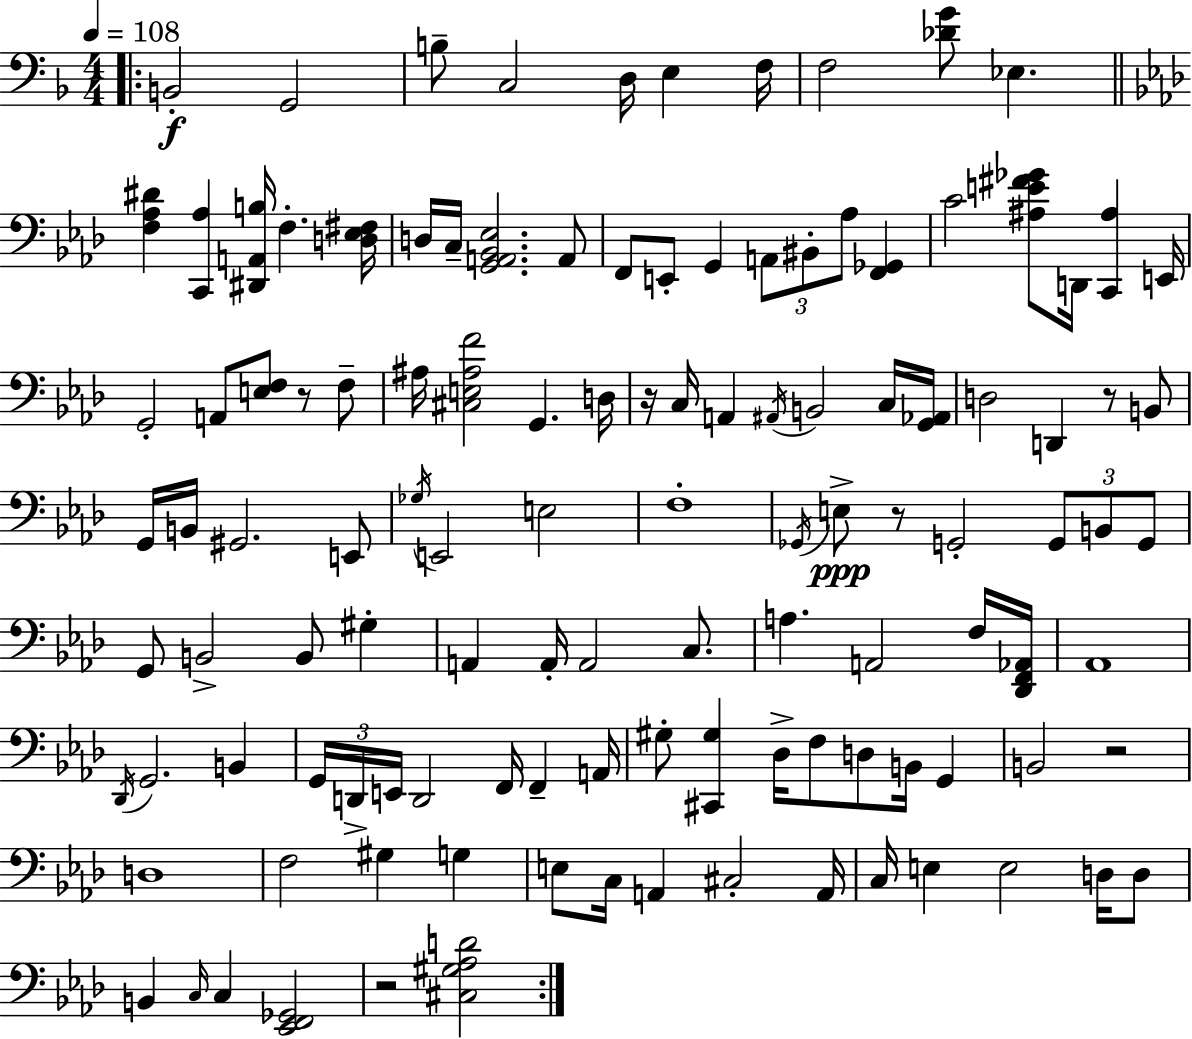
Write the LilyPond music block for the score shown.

{
  \clef bass
  \numericTimeSignature
  \time 4/4
  \key f \major
  \tempo 4 = 108
  \repeat volta 2 { \bar ".|:" b,2-.\f g,2 | b8-- c2 d16 e4 f16 | f2 <des' g'>8 ees4. | \bar "||" \break \key aes \major <f aes dis'>4 <c, aes>4 <dis, a, b>16 f4.-. <d ees fis>16 | d16 c16-- <g, a, bes, ees>2. a,8 | f,8 e,8-. g,4 \tuplet 3/2 { a,8 bis,8-. aes8 } <f, ges,>4 | c'2 <ais e' fis' ges'>8 d,16 <c, ais>4 e,16 | \break g,2-. a,8 <e f>8 r8 f8-- | ais16 <cis e ais f'>2 g,4. d16 | r16 c16 a,4 \acciaccatura { ais,16 } b,2 c16 <g, aes,>16 | d2 d,4 r8 b,8 | \break g,16 b,16 gis,2. e,8 | \acciaccatura { ges16 } e,2 e2 | f1-. | \acciaccatura { ges,16 }\ppp e8-> r8 g,2-. \tuplet 3/2 { g,8 b,8 g,8 } | \break g,8 b,2-> b,8 gis4-. | a,4 a,16-. a,2 c8. | a4. a,2 f16 <des, f, aes,>16 | aes,1 | \break \acciaccatura { des,16 } g,2. b,4 | \tuplet 3/2 { g,16 d,16-> e,16 } d,2 f,16 f,4-- a,16 | gis8-. <cis, gis>4 des16-> f8 d8 b,16 g,4 | b,2 r2 | \break d1 | f2 gis4 g4 | e8 c16 a,4 cis2-. a,16 | c16 e4 e2 d16 d8 | \break b,4 \grace { c16 } c4 <ees, f, ges,>2 | r2 <cis gis aes d'>2 | }
}